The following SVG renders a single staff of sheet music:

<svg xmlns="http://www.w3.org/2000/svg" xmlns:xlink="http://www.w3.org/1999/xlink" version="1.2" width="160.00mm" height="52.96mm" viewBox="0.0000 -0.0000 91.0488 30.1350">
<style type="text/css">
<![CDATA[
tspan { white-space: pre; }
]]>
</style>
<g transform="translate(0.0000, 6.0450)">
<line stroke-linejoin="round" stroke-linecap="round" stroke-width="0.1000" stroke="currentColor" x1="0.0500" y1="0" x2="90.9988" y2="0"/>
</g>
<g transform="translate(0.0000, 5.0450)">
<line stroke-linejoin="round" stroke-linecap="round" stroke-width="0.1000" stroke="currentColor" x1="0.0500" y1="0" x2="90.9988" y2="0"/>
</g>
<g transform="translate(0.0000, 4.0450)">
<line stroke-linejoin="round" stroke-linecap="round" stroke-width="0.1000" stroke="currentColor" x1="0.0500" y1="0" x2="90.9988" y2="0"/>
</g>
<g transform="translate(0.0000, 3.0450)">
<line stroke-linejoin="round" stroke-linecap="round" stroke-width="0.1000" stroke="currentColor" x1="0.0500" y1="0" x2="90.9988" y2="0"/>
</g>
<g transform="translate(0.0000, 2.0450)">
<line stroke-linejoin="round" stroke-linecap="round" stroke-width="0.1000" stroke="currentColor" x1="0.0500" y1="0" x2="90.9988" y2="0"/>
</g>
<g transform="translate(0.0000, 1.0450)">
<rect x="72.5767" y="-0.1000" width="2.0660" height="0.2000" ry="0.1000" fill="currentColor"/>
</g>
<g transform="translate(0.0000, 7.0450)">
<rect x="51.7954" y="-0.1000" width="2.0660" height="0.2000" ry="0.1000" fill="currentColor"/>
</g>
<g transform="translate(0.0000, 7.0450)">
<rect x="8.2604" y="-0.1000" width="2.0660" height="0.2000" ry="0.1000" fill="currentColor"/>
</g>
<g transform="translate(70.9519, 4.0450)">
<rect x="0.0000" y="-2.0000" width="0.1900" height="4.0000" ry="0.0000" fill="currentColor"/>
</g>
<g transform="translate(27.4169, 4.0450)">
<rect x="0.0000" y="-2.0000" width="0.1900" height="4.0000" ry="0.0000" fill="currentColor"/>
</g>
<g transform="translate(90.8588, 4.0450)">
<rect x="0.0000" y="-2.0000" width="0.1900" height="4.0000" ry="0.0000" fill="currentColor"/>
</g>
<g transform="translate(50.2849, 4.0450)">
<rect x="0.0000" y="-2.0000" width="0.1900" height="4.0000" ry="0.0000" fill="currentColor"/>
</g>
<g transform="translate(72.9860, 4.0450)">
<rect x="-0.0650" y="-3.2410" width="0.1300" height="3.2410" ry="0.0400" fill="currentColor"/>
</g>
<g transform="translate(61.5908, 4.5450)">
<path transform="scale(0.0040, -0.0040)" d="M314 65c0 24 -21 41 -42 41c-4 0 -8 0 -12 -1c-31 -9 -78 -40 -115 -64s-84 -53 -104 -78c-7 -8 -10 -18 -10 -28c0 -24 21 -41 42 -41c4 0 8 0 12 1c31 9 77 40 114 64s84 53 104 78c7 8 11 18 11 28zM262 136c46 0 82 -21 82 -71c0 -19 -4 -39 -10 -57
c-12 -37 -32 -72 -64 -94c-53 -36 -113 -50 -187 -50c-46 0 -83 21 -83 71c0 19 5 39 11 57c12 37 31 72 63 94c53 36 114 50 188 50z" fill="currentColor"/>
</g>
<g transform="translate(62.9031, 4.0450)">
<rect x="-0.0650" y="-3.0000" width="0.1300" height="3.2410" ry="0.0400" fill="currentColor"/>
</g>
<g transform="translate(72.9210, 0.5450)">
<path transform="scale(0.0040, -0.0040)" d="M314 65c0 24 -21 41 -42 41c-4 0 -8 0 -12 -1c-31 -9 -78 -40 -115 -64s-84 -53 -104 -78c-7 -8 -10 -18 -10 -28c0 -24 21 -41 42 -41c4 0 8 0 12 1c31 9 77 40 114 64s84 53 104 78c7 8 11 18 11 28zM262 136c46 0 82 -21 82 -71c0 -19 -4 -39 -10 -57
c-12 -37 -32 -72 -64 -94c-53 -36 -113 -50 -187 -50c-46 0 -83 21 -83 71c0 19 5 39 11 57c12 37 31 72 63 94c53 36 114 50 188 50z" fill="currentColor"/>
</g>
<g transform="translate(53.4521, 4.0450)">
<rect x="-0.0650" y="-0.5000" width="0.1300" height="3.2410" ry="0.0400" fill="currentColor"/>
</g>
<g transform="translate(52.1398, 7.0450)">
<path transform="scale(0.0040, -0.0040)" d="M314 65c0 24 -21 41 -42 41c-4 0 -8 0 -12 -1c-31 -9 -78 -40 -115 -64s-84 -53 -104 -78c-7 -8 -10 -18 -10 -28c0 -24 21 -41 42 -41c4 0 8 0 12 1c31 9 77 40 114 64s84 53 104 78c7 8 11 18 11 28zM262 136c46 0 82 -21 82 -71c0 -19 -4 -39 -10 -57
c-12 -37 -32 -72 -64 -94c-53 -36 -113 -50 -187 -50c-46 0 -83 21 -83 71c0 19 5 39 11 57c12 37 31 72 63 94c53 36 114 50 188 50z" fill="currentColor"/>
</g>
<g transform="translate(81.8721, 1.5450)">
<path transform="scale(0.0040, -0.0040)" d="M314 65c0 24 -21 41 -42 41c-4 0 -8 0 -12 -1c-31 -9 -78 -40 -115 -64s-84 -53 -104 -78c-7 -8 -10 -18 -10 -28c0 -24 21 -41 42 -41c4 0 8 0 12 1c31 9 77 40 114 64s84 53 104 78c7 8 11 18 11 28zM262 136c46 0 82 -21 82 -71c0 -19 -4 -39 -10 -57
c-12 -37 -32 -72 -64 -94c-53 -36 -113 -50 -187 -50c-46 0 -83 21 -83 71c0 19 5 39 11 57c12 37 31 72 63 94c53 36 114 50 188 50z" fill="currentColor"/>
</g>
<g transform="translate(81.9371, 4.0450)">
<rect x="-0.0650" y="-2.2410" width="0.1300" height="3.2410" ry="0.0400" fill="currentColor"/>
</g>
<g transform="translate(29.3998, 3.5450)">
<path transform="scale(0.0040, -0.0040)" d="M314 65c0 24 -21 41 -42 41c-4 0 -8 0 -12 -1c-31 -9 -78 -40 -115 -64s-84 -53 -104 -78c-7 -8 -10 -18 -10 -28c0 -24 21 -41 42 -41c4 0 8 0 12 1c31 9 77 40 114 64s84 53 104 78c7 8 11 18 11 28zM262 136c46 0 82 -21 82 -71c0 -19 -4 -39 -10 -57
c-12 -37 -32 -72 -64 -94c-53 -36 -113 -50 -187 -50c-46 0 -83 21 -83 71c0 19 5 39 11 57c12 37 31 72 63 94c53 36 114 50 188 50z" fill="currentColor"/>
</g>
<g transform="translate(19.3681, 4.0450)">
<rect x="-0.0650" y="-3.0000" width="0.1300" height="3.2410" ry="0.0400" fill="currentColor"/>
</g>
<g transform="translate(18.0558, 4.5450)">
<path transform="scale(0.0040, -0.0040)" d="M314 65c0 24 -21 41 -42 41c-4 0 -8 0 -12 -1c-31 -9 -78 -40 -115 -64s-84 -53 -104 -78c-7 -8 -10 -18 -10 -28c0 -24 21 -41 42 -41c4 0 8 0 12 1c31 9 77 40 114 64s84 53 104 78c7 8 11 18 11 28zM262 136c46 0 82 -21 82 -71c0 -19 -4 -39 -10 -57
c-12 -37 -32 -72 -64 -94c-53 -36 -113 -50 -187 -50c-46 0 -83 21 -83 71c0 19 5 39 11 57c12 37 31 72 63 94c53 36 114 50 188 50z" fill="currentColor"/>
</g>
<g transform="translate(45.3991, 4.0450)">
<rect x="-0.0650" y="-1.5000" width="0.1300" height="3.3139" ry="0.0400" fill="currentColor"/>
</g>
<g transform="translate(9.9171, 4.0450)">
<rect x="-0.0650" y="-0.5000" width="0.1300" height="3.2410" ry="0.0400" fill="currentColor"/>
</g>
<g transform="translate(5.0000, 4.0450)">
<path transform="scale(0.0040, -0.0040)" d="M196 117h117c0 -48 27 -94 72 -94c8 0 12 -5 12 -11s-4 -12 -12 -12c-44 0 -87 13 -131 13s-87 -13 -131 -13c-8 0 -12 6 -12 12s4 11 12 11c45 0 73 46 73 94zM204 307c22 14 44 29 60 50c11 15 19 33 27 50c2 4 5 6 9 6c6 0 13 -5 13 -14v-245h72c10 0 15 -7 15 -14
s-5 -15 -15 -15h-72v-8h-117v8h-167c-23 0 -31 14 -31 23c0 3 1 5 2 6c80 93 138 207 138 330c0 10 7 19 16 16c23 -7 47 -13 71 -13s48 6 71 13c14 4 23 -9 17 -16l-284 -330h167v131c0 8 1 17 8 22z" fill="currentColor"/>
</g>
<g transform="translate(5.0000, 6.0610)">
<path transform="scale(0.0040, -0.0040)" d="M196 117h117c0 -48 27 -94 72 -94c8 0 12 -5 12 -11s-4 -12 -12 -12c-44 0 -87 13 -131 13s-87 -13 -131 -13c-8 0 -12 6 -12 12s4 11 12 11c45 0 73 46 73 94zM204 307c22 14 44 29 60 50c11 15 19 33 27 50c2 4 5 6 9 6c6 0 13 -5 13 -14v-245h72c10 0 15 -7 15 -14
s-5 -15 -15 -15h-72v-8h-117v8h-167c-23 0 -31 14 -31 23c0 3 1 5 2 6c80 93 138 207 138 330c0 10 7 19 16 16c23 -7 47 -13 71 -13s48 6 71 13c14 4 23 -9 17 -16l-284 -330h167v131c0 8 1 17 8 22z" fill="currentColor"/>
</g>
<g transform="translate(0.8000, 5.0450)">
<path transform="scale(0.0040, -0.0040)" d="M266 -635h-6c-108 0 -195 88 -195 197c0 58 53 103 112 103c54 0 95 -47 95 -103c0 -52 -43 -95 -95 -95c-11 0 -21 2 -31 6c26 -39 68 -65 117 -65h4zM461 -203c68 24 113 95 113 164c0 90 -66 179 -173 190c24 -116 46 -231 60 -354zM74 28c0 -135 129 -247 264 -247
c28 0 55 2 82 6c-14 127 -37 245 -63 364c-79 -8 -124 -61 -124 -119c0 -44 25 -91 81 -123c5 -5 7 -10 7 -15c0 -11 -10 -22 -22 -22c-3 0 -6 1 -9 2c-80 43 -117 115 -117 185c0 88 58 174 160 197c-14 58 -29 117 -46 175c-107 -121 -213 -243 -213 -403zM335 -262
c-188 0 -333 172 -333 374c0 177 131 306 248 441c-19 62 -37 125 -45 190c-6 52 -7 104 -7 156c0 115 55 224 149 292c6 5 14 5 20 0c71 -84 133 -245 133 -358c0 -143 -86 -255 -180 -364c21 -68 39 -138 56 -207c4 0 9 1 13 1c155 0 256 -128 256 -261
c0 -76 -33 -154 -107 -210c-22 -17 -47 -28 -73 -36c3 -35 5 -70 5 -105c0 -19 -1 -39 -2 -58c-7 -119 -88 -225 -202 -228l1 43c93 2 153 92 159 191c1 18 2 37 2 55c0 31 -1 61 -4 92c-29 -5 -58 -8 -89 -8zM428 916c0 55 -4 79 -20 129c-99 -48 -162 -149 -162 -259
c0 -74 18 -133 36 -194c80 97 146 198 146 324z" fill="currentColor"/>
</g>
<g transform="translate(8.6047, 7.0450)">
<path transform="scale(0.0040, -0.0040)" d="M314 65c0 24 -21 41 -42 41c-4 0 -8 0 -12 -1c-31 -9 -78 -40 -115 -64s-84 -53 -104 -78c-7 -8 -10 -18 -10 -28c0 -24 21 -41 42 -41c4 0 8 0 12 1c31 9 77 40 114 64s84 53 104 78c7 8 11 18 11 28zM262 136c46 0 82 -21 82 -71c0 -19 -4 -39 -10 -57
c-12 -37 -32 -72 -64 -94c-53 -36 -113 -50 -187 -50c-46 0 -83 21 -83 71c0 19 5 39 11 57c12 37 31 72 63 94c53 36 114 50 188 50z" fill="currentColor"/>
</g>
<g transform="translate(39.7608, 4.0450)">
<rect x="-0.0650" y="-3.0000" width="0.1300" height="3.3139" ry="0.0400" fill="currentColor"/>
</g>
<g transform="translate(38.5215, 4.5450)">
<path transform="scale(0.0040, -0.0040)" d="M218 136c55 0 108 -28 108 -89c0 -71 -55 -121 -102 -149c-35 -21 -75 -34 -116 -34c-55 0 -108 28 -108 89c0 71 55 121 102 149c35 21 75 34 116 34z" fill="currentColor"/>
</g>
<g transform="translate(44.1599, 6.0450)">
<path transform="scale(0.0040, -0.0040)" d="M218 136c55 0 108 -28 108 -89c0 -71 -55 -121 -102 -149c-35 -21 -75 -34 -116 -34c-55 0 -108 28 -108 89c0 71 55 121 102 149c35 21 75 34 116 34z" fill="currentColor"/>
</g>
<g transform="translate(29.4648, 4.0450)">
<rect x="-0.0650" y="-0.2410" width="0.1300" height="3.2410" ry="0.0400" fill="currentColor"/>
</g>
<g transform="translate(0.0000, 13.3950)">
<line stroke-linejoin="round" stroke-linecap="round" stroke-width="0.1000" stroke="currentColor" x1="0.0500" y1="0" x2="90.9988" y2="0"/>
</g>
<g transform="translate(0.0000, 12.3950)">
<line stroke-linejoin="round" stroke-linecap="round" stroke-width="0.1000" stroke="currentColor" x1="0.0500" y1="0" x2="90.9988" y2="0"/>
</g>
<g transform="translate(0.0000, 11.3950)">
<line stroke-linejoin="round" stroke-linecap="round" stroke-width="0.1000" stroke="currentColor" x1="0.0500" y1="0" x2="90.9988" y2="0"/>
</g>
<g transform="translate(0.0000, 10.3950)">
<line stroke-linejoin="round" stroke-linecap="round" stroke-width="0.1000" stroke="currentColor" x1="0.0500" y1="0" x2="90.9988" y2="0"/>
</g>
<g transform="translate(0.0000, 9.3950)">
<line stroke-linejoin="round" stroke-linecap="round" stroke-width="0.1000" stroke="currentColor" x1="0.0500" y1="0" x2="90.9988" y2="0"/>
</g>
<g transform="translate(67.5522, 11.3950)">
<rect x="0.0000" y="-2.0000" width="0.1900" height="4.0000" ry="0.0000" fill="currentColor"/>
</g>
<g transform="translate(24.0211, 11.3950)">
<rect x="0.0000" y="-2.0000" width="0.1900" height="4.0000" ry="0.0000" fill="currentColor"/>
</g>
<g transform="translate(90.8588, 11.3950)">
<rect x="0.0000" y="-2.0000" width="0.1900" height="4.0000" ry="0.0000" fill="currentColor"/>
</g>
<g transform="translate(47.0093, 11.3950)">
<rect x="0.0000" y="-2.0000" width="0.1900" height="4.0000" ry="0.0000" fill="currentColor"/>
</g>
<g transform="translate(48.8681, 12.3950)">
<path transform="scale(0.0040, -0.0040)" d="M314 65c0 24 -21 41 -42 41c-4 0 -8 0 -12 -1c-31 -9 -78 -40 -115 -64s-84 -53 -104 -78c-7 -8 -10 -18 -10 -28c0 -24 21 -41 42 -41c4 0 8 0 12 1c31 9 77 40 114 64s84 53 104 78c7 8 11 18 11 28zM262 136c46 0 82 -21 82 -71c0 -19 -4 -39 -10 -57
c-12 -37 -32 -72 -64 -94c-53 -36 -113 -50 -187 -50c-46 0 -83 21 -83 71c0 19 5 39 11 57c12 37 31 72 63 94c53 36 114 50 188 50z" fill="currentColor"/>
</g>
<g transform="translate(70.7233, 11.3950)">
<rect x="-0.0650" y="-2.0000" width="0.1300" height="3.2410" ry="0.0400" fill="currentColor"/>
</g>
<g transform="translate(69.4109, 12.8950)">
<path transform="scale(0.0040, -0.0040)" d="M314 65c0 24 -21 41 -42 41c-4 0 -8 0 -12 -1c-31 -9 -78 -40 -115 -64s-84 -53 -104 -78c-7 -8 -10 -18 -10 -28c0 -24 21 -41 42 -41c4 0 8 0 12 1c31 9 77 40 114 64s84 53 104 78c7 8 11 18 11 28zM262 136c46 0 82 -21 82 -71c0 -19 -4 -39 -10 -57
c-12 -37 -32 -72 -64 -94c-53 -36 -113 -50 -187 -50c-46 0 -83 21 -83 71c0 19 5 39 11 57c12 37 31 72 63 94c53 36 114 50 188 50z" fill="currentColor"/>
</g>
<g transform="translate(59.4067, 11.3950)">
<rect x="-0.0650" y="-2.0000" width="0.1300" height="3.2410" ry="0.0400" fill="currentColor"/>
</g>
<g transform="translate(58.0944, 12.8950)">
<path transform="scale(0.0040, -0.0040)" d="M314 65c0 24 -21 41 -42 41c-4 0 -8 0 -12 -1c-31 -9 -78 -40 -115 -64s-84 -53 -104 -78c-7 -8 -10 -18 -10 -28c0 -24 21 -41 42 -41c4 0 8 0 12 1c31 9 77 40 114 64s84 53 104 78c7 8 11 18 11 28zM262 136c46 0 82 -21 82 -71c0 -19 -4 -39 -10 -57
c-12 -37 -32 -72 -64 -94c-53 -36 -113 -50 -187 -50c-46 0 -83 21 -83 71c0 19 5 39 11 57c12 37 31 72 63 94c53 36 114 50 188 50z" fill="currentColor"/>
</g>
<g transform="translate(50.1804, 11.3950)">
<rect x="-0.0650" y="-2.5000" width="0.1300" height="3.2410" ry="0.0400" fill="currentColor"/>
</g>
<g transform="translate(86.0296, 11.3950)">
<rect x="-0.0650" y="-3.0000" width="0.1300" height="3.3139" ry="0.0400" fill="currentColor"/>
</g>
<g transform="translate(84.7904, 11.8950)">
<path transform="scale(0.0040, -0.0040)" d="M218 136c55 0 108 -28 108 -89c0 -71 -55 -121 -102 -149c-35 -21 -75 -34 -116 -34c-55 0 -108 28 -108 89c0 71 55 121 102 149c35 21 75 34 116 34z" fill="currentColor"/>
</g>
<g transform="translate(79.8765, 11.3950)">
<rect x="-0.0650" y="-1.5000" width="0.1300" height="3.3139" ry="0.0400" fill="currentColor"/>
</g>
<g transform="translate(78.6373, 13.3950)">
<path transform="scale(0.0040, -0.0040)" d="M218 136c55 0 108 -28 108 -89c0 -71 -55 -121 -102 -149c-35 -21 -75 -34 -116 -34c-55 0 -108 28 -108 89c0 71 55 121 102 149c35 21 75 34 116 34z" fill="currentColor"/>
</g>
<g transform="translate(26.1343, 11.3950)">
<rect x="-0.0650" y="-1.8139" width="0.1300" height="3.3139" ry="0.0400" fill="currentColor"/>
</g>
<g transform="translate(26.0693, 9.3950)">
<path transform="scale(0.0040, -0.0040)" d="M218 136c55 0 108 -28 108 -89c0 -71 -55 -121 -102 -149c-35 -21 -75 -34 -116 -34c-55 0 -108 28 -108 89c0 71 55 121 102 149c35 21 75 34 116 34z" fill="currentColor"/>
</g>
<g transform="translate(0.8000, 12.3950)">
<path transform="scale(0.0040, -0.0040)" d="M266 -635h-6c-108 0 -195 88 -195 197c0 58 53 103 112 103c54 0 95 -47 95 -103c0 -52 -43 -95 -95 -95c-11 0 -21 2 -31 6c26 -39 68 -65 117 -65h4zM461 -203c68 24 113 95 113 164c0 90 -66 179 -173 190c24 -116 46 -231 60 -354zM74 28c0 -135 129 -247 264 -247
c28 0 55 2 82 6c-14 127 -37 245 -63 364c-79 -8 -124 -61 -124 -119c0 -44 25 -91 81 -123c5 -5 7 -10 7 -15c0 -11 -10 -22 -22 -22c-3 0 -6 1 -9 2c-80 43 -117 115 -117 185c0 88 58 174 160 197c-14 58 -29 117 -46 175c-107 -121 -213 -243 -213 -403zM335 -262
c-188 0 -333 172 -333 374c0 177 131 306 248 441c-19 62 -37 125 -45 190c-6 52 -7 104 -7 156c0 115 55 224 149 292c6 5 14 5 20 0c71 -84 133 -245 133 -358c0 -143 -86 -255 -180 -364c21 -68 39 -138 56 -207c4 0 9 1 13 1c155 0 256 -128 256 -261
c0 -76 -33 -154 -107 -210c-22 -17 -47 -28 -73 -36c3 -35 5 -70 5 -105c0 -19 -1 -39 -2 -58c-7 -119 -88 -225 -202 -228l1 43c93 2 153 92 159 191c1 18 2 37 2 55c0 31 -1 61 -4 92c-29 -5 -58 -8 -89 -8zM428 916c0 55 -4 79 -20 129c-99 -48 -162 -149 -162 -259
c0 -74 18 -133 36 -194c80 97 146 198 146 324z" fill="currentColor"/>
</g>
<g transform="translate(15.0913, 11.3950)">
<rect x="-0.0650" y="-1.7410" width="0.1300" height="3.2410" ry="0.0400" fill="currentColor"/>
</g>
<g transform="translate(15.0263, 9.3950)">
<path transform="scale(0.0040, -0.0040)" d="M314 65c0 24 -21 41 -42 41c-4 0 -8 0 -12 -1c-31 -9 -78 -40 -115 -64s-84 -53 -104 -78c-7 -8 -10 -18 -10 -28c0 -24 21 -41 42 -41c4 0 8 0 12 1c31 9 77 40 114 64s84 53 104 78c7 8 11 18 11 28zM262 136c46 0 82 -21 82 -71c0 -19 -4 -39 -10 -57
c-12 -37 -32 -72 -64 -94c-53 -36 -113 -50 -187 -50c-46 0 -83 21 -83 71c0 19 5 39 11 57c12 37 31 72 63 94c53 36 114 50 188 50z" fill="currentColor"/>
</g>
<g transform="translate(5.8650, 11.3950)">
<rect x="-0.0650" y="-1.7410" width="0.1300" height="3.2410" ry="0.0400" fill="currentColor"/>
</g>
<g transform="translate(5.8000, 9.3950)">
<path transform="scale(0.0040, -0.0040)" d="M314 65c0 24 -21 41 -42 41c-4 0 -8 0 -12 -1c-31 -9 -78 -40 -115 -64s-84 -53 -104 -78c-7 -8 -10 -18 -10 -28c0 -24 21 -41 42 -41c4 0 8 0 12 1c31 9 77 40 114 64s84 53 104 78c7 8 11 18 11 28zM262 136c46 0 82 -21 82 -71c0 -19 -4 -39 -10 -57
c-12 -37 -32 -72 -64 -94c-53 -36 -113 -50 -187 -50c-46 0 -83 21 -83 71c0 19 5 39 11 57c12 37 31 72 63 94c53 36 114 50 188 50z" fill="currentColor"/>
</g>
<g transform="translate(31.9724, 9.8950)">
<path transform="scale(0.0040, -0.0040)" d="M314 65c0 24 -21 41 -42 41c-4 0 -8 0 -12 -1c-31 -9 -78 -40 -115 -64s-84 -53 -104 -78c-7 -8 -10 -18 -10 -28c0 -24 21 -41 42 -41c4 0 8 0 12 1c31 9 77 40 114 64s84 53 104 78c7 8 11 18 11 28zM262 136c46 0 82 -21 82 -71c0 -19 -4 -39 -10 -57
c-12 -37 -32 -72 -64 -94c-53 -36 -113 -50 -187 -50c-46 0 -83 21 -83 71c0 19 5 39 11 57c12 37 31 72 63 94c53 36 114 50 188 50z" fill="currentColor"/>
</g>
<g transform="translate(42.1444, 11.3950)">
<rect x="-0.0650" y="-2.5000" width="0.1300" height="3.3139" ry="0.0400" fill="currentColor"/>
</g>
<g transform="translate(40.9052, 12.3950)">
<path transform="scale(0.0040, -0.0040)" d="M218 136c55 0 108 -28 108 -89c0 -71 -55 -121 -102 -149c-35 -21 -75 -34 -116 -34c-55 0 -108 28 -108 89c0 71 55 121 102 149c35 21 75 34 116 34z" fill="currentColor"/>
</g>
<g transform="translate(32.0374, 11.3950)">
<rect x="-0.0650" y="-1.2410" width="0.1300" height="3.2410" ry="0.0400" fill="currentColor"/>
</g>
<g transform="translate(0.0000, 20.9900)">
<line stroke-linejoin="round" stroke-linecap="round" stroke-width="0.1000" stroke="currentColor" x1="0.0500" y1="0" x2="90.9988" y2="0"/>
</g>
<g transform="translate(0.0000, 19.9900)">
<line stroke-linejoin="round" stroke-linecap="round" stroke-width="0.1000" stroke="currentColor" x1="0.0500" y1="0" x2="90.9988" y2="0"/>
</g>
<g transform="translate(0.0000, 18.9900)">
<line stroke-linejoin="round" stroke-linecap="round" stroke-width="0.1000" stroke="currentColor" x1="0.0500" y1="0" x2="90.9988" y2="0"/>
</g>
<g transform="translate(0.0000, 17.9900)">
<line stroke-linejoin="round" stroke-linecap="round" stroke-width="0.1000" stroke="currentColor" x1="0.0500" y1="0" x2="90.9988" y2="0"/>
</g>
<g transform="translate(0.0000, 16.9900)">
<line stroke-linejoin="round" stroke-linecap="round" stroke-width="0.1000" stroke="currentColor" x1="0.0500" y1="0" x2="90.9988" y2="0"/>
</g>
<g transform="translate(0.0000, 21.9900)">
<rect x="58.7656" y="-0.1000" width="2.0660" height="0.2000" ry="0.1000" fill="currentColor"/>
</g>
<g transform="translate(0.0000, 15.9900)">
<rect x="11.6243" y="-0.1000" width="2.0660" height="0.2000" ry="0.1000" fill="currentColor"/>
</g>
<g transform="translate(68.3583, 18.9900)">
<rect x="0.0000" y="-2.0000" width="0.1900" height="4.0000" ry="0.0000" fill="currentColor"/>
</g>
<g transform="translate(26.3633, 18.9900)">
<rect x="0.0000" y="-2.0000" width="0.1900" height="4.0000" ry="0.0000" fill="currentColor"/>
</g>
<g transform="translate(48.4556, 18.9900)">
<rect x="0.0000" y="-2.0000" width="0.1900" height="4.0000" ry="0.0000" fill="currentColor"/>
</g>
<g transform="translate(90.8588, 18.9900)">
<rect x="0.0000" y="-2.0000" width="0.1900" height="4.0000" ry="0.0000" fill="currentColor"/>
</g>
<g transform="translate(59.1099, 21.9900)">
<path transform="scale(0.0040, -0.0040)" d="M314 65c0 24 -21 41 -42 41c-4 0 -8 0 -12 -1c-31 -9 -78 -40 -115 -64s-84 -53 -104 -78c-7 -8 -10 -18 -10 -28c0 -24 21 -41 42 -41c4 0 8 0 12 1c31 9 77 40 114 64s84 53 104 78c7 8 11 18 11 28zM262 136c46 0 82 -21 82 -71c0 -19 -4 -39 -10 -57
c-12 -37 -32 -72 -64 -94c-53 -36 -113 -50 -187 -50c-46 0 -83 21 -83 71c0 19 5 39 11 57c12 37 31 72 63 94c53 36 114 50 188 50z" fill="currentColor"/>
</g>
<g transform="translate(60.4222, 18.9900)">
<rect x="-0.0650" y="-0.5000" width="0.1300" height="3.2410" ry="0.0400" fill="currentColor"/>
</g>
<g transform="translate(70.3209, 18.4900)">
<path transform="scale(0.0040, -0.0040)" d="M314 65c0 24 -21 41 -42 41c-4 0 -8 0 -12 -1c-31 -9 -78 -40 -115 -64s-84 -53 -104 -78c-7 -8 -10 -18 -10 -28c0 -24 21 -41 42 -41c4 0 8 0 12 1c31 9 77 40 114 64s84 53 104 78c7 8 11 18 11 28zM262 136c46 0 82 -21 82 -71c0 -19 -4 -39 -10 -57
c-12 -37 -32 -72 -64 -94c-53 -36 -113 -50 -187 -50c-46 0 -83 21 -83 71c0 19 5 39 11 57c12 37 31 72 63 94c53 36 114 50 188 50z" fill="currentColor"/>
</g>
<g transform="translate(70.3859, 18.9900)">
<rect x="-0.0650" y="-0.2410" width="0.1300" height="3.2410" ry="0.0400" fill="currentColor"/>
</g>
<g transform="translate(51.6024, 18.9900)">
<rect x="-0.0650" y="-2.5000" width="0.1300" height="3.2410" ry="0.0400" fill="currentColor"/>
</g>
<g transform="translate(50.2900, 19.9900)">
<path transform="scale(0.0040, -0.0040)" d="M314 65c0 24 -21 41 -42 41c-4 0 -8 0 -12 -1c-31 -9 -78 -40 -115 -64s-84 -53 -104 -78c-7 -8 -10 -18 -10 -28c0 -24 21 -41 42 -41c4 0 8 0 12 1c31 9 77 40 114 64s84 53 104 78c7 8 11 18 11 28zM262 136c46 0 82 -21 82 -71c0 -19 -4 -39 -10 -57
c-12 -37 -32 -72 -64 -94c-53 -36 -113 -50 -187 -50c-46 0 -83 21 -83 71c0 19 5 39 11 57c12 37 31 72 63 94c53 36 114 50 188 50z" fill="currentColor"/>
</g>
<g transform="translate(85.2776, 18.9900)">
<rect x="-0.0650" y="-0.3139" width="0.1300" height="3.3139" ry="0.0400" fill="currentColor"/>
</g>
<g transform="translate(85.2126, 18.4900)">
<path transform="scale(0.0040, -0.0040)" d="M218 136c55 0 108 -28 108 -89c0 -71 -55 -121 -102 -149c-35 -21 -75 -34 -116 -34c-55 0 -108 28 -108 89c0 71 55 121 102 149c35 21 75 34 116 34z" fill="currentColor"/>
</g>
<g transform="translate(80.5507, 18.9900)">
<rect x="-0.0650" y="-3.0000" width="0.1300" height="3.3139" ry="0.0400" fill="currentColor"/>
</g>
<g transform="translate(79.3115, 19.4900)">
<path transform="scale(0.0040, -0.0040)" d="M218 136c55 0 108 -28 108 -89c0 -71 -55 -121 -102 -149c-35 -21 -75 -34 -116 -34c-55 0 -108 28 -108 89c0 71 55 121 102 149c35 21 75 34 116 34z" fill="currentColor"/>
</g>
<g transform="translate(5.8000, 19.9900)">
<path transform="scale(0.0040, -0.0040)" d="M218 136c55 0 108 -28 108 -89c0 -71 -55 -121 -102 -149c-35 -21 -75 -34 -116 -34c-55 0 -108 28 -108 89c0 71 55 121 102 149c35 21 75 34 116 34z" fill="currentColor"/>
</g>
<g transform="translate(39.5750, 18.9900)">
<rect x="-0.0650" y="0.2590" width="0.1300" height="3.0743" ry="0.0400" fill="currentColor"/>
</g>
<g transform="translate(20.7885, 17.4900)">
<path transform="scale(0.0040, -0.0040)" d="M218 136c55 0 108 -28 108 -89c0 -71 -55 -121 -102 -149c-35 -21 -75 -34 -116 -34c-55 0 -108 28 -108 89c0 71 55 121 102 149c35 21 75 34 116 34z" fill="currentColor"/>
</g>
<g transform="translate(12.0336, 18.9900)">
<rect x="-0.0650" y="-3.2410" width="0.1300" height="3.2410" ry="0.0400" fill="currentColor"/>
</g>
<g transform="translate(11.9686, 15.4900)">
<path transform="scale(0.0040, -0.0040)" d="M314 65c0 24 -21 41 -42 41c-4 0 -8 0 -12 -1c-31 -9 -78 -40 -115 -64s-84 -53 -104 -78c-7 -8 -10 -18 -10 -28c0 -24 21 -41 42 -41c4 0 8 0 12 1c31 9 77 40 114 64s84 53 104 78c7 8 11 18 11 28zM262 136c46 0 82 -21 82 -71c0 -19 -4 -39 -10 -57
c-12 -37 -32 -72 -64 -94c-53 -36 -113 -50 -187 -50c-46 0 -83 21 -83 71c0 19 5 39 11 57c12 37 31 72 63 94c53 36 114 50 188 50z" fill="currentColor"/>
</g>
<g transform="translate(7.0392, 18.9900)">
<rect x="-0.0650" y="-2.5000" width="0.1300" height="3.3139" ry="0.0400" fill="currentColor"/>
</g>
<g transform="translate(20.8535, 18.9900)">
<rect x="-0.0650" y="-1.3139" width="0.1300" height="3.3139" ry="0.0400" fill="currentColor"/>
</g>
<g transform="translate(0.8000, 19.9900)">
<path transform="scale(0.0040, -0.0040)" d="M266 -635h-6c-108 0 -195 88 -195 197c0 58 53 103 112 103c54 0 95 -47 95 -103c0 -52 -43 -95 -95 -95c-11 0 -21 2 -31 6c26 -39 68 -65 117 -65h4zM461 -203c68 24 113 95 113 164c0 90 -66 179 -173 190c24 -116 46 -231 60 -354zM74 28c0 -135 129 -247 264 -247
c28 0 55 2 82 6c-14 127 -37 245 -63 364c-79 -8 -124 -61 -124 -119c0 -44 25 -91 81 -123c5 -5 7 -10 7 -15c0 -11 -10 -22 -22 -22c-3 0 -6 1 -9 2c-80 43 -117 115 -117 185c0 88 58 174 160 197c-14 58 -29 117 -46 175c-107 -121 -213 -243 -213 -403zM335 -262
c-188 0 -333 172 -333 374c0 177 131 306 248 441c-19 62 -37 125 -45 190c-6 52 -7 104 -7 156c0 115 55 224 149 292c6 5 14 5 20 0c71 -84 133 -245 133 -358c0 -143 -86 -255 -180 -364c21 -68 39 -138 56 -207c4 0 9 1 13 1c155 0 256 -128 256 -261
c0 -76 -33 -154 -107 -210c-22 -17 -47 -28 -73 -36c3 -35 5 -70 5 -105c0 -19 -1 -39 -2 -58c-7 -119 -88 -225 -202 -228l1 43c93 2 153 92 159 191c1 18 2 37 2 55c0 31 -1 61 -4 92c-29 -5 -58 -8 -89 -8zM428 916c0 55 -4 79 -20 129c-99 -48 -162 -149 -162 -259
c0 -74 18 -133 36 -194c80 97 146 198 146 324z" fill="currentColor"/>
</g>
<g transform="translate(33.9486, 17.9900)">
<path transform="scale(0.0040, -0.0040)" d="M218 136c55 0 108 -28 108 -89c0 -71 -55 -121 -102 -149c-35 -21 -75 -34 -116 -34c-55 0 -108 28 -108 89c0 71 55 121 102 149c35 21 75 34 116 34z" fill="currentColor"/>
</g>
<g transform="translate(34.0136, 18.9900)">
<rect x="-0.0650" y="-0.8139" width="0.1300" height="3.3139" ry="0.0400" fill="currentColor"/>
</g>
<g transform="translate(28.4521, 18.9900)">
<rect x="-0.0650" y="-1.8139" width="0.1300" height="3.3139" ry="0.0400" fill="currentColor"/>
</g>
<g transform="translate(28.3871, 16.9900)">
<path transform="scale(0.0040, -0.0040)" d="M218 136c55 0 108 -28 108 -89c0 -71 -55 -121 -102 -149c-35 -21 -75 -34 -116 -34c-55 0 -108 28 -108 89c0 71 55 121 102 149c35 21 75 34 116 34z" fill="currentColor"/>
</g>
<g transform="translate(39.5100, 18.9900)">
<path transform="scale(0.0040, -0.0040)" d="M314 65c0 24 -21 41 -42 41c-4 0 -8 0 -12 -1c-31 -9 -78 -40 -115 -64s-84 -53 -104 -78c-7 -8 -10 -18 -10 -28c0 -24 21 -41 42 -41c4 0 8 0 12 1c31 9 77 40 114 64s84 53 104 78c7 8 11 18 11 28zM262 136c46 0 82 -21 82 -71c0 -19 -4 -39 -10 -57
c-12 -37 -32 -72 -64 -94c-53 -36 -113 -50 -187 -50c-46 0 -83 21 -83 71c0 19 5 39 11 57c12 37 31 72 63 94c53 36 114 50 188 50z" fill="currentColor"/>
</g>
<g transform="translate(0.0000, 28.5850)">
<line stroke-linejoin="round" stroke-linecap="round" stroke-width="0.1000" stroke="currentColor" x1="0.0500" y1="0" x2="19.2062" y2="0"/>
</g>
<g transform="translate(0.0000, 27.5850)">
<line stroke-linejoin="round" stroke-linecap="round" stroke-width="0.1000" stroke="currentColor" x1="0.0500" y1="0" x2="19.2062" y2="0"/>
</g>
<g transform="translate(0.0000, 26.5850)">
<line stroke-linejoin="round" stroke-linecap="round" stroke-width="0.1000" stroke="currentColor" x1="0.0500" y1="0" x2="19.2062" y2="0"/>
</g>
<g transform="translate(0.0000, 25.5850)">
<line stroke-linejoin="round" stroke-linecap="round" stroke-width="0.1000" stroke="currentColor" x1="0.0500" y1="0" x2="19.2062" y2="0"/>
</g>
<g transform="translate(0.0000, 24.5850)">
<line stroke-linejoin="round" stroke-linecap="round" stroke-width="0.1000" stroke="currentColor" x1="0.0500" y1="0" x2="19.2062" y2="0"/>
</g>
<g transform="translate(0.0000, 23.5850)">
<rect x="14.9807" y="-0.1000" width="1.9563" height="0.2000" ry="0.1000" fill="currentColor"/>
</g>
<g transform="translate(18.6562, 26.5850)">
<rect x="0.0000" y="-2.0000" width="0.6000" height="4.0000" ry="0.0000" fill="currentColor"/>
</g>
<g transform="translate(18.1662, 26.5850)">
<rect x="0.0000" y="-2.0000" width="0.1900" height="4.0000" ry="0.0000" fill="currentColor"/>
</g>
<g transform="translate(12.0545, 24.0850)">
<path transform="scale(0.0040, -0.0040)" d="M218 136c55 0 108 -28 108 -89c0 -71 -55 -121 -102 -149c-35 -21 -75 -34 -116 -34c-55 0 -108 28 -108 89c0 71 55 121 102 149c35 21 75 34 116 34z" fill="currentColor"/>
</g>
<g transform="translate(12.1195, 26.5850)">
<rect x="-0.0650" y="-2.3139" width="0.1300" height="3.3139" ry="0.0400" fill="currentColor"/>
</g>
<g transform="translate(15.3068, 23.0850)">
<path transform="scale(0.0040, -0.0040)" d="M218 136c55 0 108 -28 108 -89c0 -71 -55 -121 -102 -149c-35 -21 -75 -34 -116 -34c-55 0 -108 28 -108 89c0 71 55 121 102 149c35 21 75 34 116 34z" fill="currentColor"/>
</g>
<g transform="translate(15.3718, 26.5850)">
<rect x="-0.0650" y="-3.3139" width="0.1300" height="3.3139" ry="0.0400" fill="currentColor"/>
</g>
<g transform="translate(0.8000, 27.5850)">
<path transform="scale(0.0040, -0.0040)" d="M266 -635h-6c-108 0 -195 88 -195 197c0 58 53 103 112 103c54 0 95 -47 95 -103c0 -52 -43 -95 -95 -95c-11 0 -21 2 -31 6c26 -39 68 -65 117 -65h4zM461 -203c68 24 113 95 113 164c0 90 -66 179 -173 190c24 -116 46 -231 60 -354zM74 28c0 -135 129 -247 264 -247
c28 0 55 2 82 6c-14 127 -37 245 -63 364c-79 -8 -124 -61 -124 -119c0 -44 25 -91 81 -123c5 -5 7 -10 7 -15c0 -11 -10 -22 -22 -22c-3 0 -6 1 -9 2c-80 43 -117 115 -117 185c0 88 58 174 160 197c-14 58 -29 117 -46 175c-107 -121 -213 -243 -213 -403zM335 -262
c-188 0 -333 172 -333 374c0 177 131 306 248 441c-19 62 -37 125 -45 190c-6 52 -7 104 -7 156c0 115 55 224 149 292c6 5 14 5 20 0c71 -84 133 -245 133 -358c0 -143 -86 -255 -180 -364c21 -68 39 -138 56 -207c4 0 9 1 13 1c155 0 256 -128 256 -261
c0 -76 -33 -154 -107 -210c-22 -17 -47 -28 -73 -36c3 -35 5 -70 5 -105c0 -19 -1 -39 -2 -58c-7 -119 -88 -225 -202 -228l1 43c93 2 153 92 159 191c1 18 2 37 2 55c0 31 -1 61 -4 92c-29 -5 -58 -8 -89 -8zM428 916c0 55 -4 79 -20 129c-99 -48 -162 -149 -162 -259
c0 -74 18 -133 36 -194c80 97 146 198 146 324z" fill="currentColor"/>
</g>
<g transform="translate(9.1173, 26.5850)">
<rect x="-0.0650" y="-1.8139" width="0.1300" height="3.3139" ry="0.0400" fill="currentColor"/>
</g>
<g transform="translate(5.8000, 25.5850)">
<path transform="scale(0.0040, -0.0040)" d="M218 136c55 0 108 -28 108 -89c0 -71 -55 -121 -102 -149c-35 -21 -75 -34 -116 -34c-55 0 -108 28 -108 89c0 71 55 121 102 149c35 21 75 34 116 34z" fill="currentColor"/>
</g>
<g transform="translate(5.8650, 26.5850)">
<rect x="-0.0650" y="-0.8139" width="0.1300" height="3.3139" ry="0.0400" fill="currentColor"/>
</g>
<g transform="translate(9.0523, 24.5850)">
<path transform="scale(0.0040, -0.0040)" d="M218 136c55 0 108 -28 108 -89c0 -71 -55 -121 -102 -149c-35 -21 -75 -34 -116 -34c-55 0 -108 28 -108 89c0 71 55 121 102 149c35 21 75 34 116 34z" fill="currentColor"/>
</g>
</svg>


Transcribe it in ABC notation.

X:1
T:
M:4/4
L:1/8
K:C
C4 A4 | c4 A2 E2 | C4 A4 | b4 g4 |
f4 f4 | f2 e4 G2 | G4 F4 | F4 E2 A2 |
G2 b4 e2 | f2 d2 B4 | G4 C4 | c4 A2 c2 |
d2 f2 g2 b2 |]